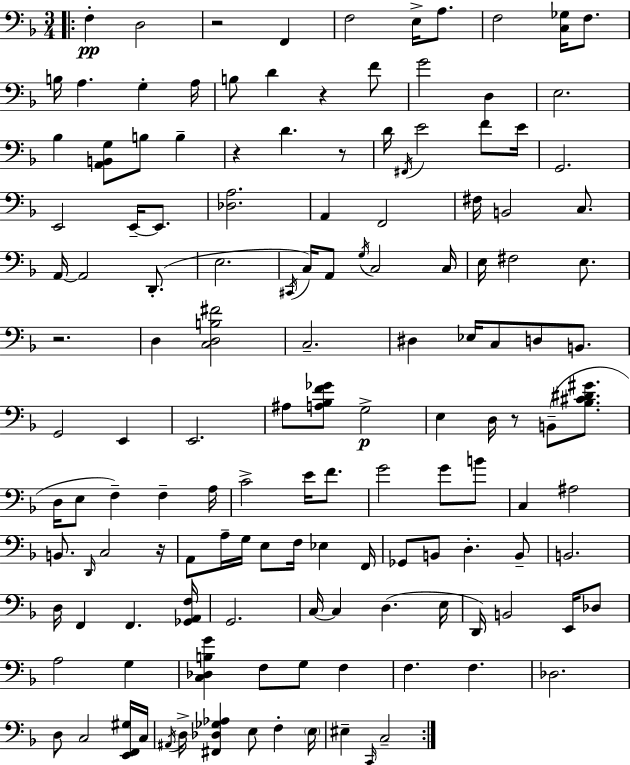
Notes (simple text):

F3/q D3/h R/h F2/q F3/h E3/s A3/e. F3/h [C3,Gb3]/s F3/e. B3/s A3/q. G3/q A3/s B3/e D4/q R/q F4/e G4/h D3/q E3/h. Bb3/q [A2,B2,G3]/e B3/e B3/q R/q D4/q. R/e D4/s {F#2/s} E4/h F4/e E4/s G2/h. E2/h E2/s E2/e. [Db3,A3]/h. A2/q F2/h F#3/s B2/h C3/e. A2/s A2/h D2/e. E3/h. {C#2/s} C3/s A2/e {G3/s} C3/h C3/s E3/s F#3/h E3/e. R/h. D3/q [C3,D3,B3,F#4]/h C3/h. D#3/q Eb3/s C3/e D3/e B2/e. G2/h E2/q E2/h. A#3/e [A3,Bb3,F4,Gb4]/e G3/h E3/q D3/s R/e B2/e [Bb3,C#4,D#4,G#4]/e. D3/s E3/e F3/q F3/q A3/s C4/h E4/s F4/e. G4/h G4/e B4/e C3/q A#3/h B2/e. {D2/s} C3/h R/s A2/e A3/s G3/s E3/e F3/s Eb3/q F2/s Gb2/e B2/e D3/q. B2/e B2/h. D3/s F2/q F2/q. [Gb2,A2,F3]/s G2/h. C3/s C3/q D3/q. E3/s D2/s B2/h E2/s Db3/e A3/h G3/q [C3,Db3,B3,G4]/q F3/e G3/e F3/q F3/q. F3/q. Db3/h. D3/e C3/h [E2,F2,G#3]/s C3/s {A#2/s} D3/s [F#2,Db3,Gb3,Ab3]/q E3/e F3/q E3/s E#3/q {C2/s} C3/h